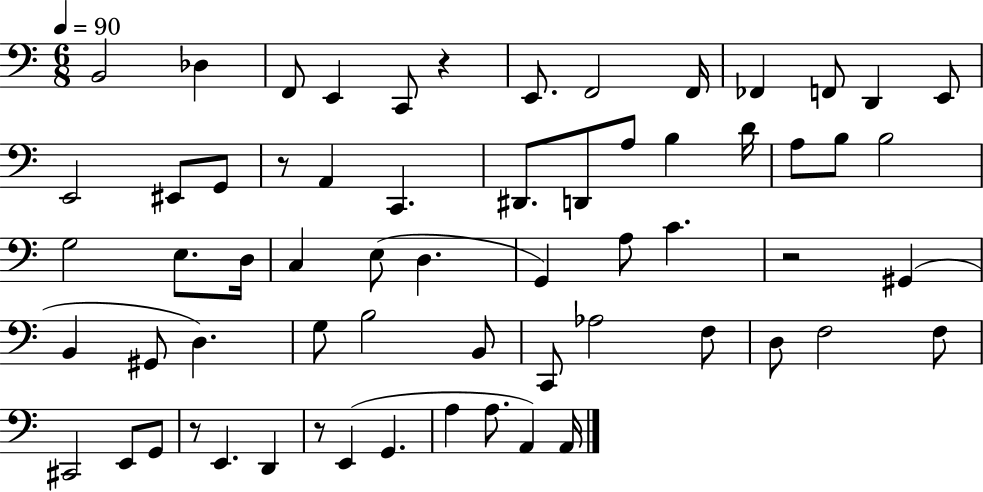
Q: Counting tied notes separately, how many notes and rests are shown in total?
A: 63